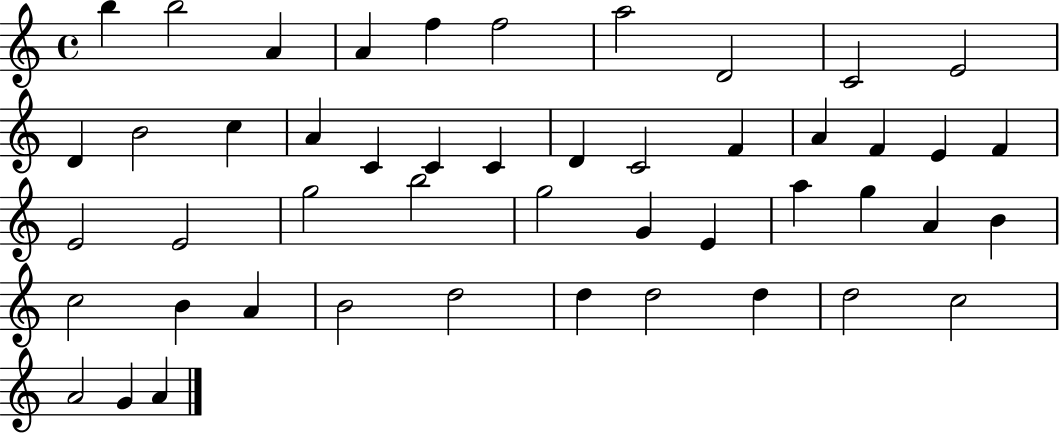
B5/q B5/h A4/q A4/q F5/q F5/h A5/h D4/h C4/h E4/h D4/q B4/h C5/q A4/q C4/q C4/q C4/q D4/q C4/h F4/q A4/q F4/q E4/q F4/q E4/h E4/h G5/h B5/h G5/h G4/q E4/q A5/q G5/q A4/q B4/q C5/h B4/q A4/q B4/h D5/h D5/q D5/h D5/q D5/h C5/h A4/h G4/q A4/q